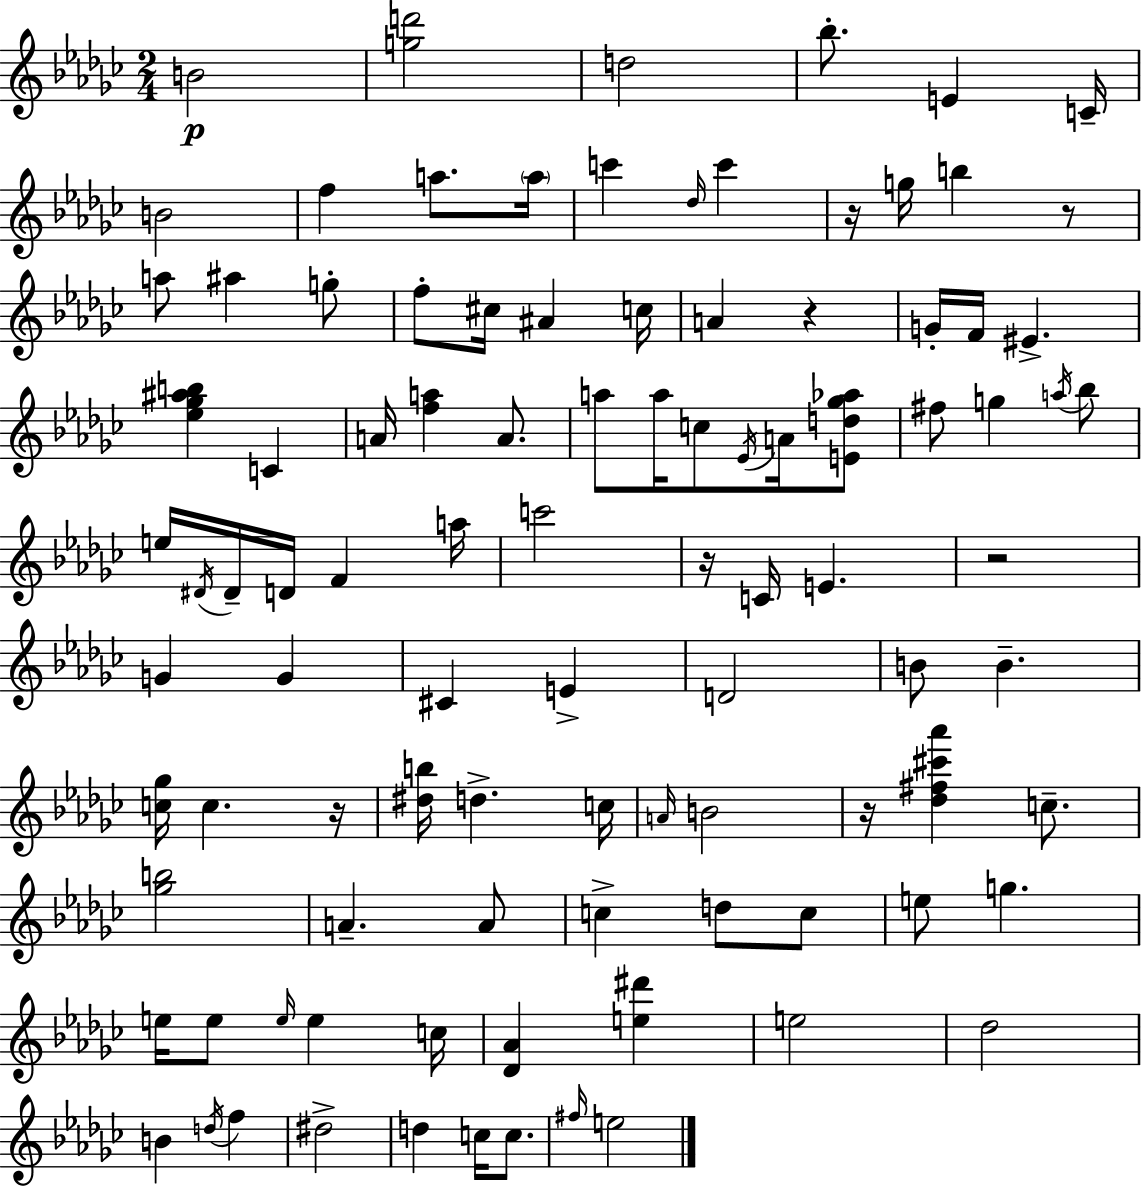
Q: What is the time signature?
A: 2/4